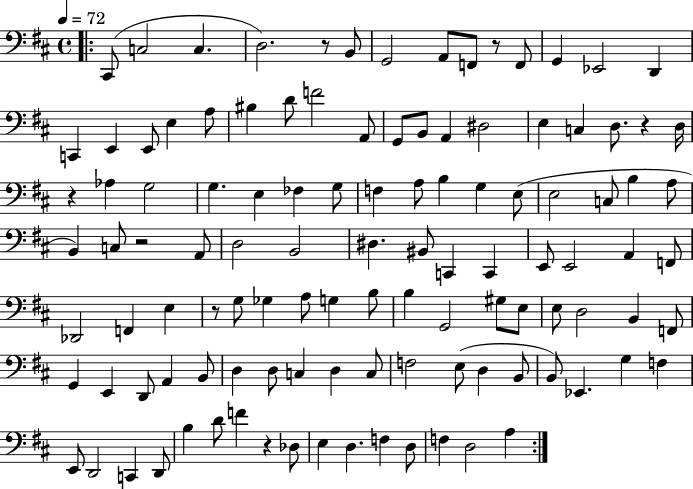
{
  \clef bass
  \time 4/4
  \defaultTimeSignature
  \key d \major
  \tempo 4 = 72
  \repeat volta 2 { \bar ".|:" cis,8( c2 c4. | d2.) r8 b,8 | g,2 a,8 f,8 r8 f,8 | g,4 ees,2 d,4 | \break c,4 e,4 e,8 e4 a8 | bis4 d'8 f'2 a,8 | g,8 b,8 a,4 dis2 | e4 c4 d8. r4 d16 | \break r4 aes4 g2 | g4. e4 fes4 g8 | f4 a8 b4 g4 e8( | e2 c8 b4 a8 | \break b,4) c8 r2 a,8 | d2 b,2 | dis4. bis,8 c,4 c,4 | e,8 e,2 a,4 f,8 | \break des,2 f,4 e4 | r8 g8 ges4 a8 g4 b8 | b4 g,2 gis8 e8 | e8 d2 b,4 f,8 | \break g,4 e,4 d,8 a,4 b,8 | d4 d8 c4 d4 c8 | f2 e8( d4 b,8 | b,8) ees,4. g4 f4 | \break e,8 d,2 c,4 d,8 | b4 d'8 f'4 r4 des8 | e4 d4. f4 d8 | f4 d2 a4 | \break }
}